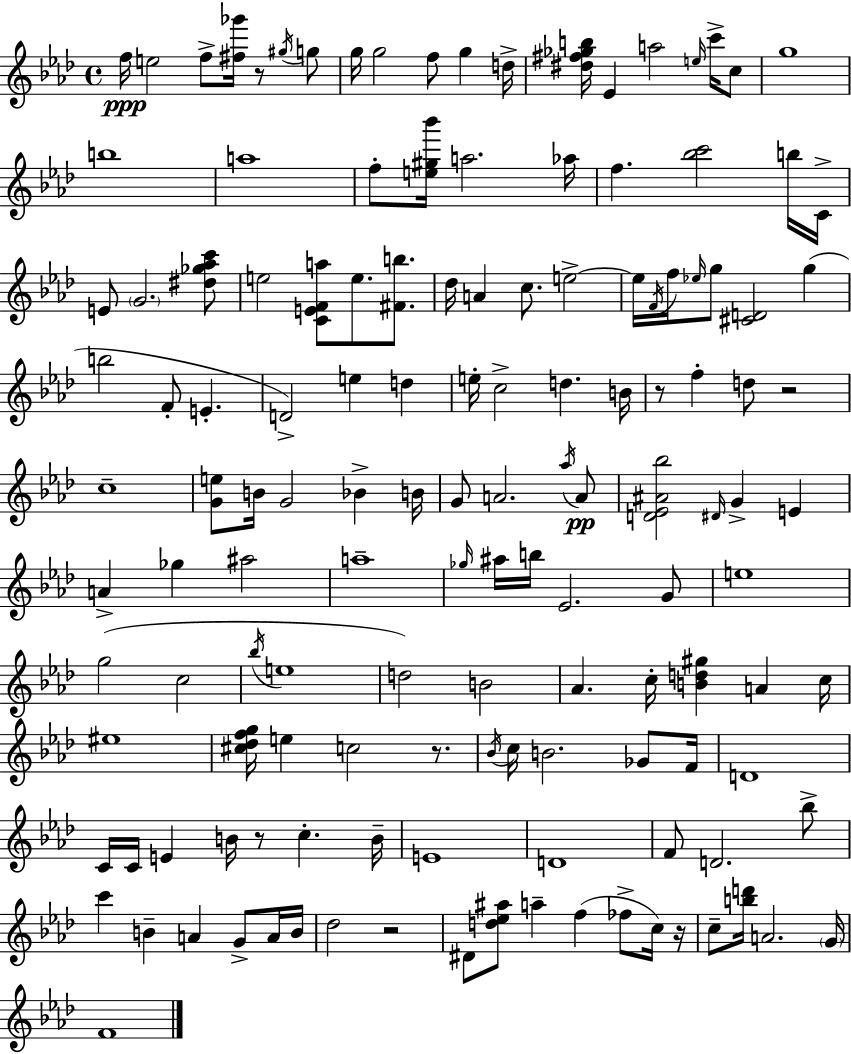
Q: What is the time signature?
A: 4/4